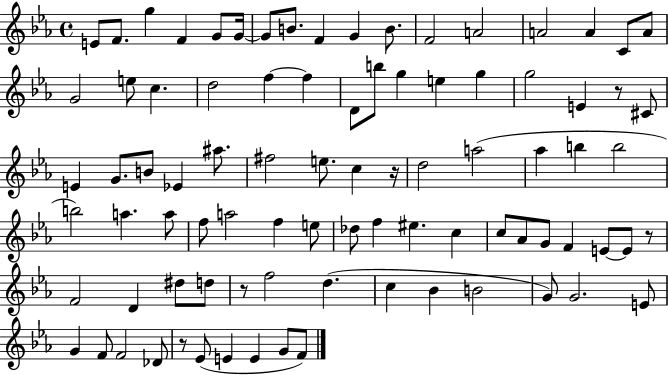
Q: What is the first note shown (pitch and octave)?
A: E4